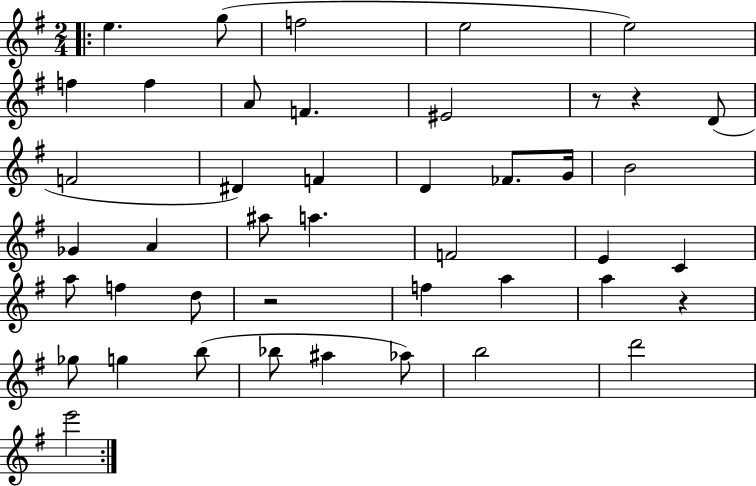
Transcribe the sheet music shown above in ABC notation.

X:1
T:
M:2/4
L:1/8
K:G
|: e3 (g | =f4 | e4 | e4) |
=f2 =f2 | A =F3 | ^E4 | z z2 (D |
=F4 | ^D2) =F2 | D2 _F3/2 G/2 | B4 |
_G2 A2 | ^a =a3 | =F4 | E2 C2 |
a =f2 d | z4 | =f2 a2 | a2 z2 |
_g =g2 (b | _b ^a2 _a) | b4 | d'4 |
e'4 :|